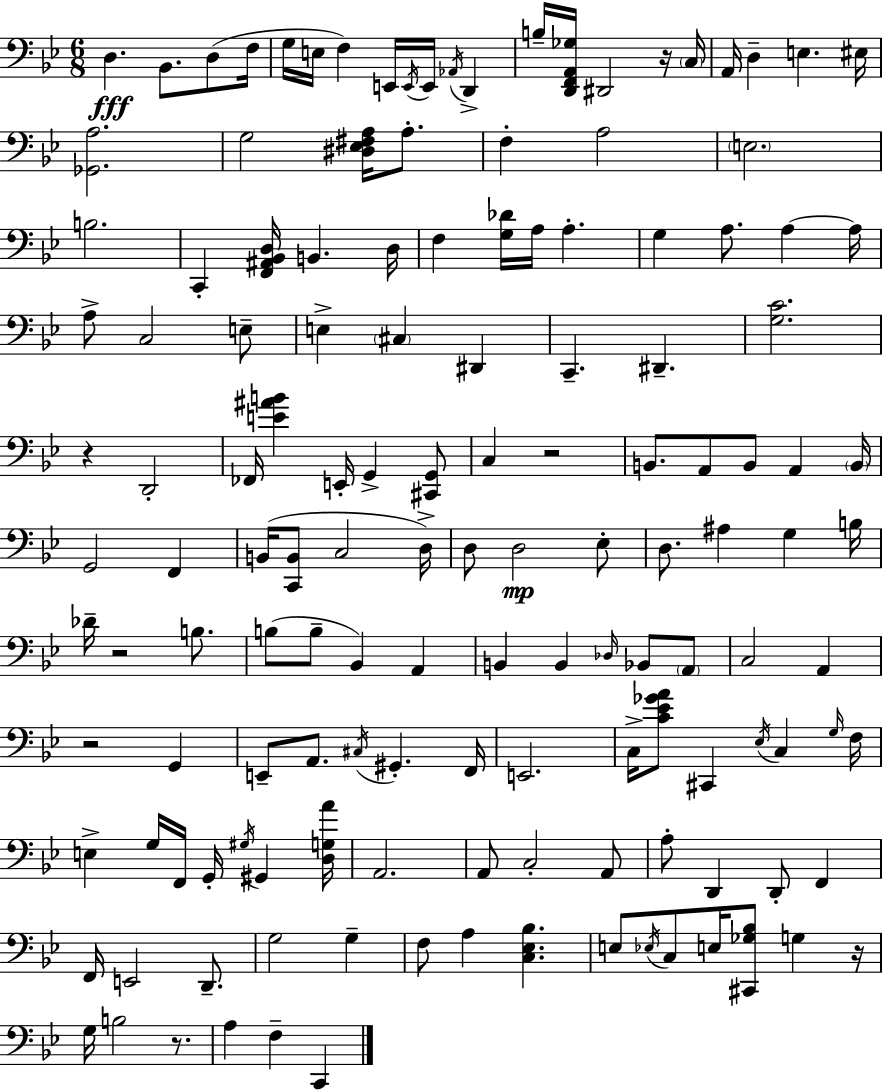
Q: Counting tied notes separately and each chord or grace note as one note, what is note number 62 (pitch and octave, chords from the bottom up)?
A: G2